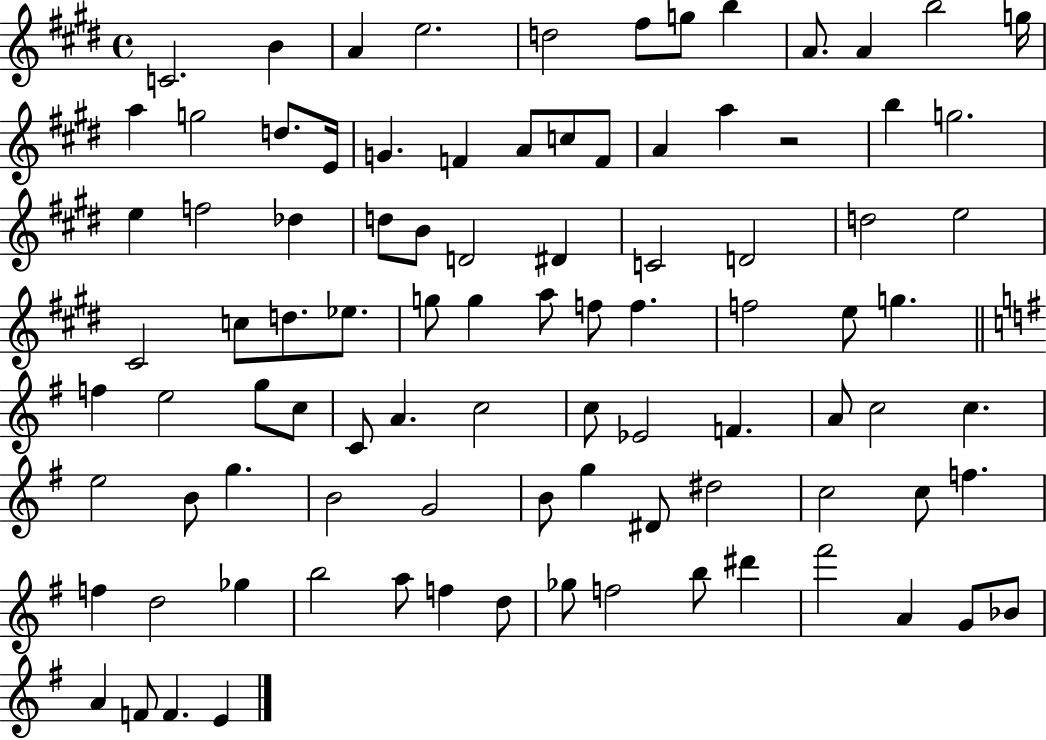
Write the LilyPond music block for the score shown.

{
  \clef treble
  \time 4/4
  \defaultTimeSignature
  \key e \major
  c'2. b'4 | a'4 e''2. | d''2 fis''8 g''8 b''4 | a'8. a'4 b''2 g''16 | \break a''4 g''2 d''8. e'16 | g'4. f'4 a'8 c''8 f'8 | a'4 a''4 r2 | b''4 g''2. | \break e''4 f''2 des''4 | d''8 b'8 d'2 dis'4 | c'2 d'2 | d''2 e''2 | \break cis'2 c''8 d''8. ees''8. | g''8 g''4 a''8 f''8 f''4. | f''2 e''8 g''4. | \bar "||" \break \key g \major f''4 e''2 g''8 c''8 | c'8 a'4. c''2 | c''8 ees'2 f'4. | a'8 c''2 c''4. | \break e''2 b'8 g''4. | b'2 g'2 | b'8 g''4 dis'8 dis''2 | c''2 c''8 f''4. | \break f''4 d''2 ges''4 | b''2 a''8 f''4 d''8 | ges''8 f''2 b''8 dis'''4 | fis'''2 a'4 g'8 bes'8 | \break a'4 f'8 f'4. e'4 | \bar "|."
}